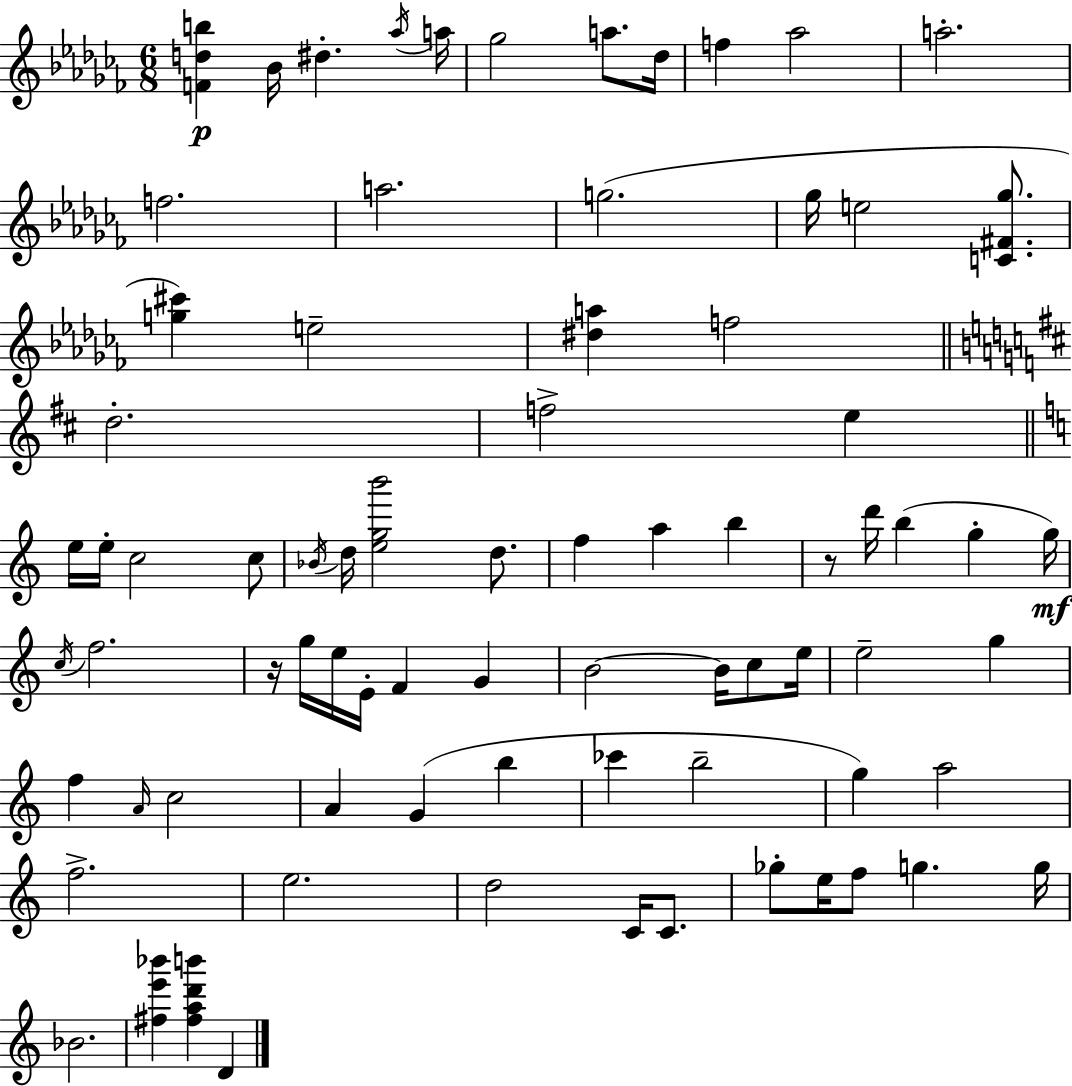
{
  \clef treble
  \numericTimeSignature
  \time 6/8
  \key aes \minor
  <f' d'' b''>4\p bes'16 dis''4.-. \acciaccatura { aes''16 } a''16 | ges''2 a''8. des''16 | f''4 aes''2 | a''2.-. | \break f''2. | a''2. | g''2.( | ges''16 e''2 <c' fis' ges''>8. | \break <g'' cis'''>4) e''2-- | <dis'' a''>4 f''2 | \bar "||" \break \key d \major d''2.-. | f''2-> e''4 | \bar "||" \break \key c \major e''16 e''16-. c''2 c''8 | \acciaccatura { bes'16 } d''16 <e'' g'' b'''>2 d''8. | f''4 a''4 b''4 | r8 d'''16 b''4( g''4-. g''16\mf) | \break \acciaccatura { c''16 } f''2. | r16 g''16 e''16 e'16-. f'4 g'4 | b'2~ b'16 c''8 e''16 | e''2-- g''4 | \break f''4 \grace { a'16 } c''2 | a'4 g'4( b''4 | ces'''4 b''2-- | g''4) a''2 | \break f''2.-> | e''2. | d''2 c'16 c'8. | ges''8-. e''16 f''8 g''4. g''16 | \break bes'2. | <fis'' e''' bes'''>4 <fis'' a'' d''' b'''>4 d'4 | \bar "|."
}